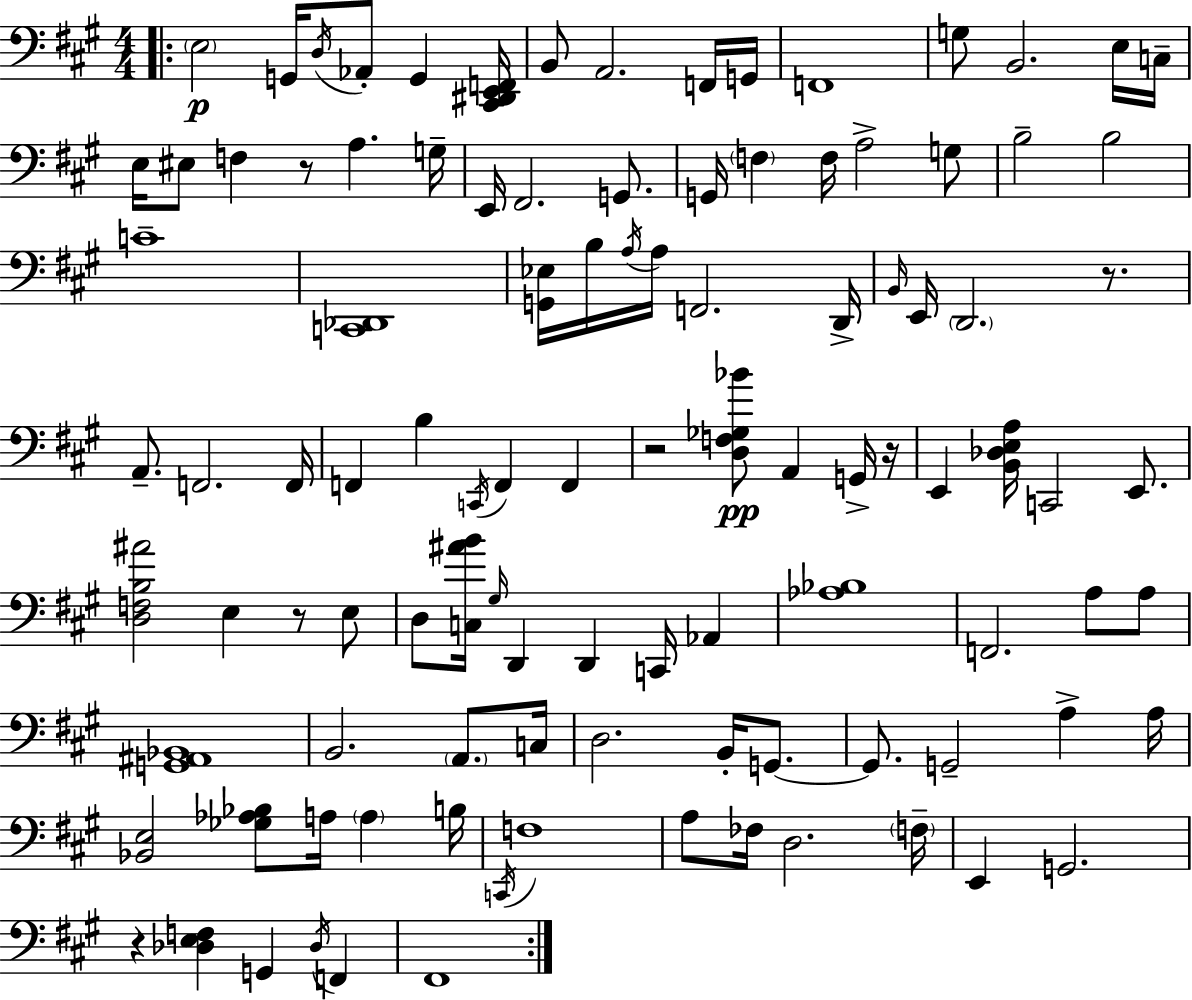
E3/h G2/s {D3/s} Ab2/e G2/q [C#2,D#2,E2,F2]/s B2/e A2/h. F2/s G2/s F2/w G3/e B2/h. E3/s C3/s E3/s E#3/e F3/q R/e A3/q. G3/s E2/s F#2/h. G2/e. G2/s F3/q F3/s A3/h G3/e B3/h B3/h C4/w [C2,Db2]/w [G2,Eb3]/s B3/s {A3/s} A3/s F2/h. D2/s {B2/s} E2/s D2/h. R/e. A2/e. F2/h. F2/s F2/q B3/q {C2/s} F2/q F2/q R/h [D3,F3,Gb3,Bb4]/e A2/q G2/s R/s E2/q [B2,Db3,E3,A3]/s C2/h E2/e. [D3,F3,B3,A#4]/h E3/q R/e E3/e D3/e [C3,A#4,B4]/s {G#3/s} D2/q D2/q C2/s Ab2/q [Ab3,Bb3]/w F2/h. A3/e A3/e [G2,A#2,Bb2]/w B2/h. A2/e. C3/s D3/h. B2/s G2/e. G2/e. G2/h A3/q A3/s [Bb2,E3]/h [Gb3,Ab3,Bb3]/e A3/s A3/q B3/s {C2/s} F3/w A3/e Fb3/s D3/h. F3/s E2/q G2/h. R/q [Db3,E3,F3]/q G2/q {Db3/s} F2/q F#2/w